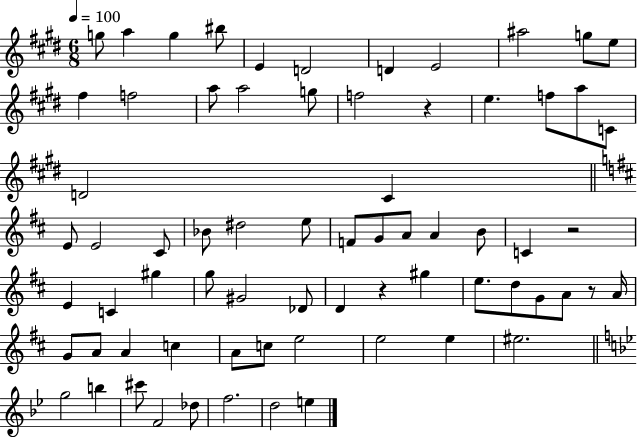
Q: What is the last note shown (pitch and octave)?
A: E5